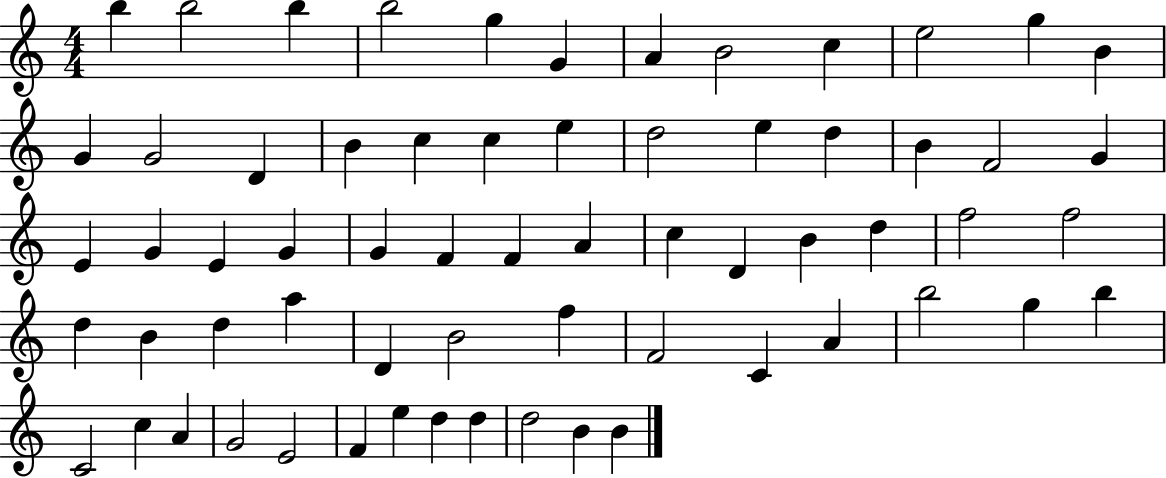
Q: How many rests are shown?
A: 0